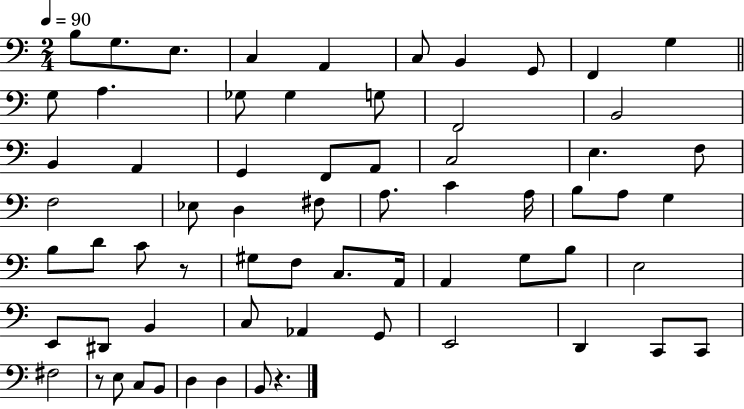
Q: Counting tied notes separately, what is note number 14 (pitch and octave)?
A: Gb3